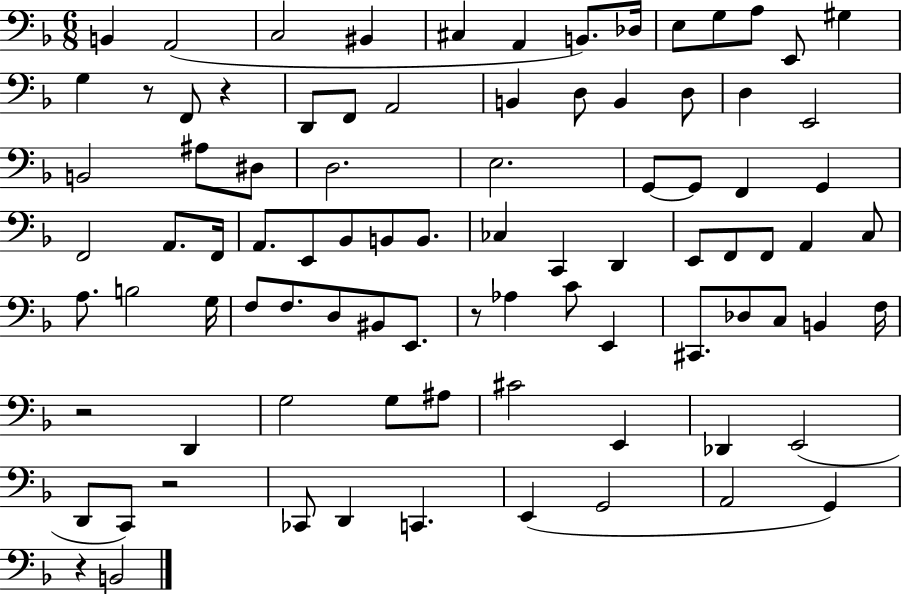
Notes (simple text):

B2/q A2/h C3/h B#2/q C#3/q A2/q B2/e. Db3/s E3/e G3/e A3/e E2/e G#3/q G3/q R/e F2/e R/q D2/e F2/e A2/h B2/q D3/e B2/q D3/e D3/q E2/h B2/h A#3/e D#3/e D3/h. E3/h. G2/e G2/e F2/q G2/q F2/h A2/e. F2/s A2/e. E2/e Bb2/e B2/e B2/e. Cb3/q C2/q D2/q E2/e F2/e F2/e A2/q C3/e A3/e. B3/h G3/s F3/e F3/e. D3/e B#2/e E2/e. R/e Ab3/q C4/e E2/q C#2/e. Db3/e C3/e B2/q F3/s R/h D2/q G3/h G3/e A#3/e C#4/h E2/q Db2/q E2/h D2/e C2/e R/h Cb2/e D2/q C2/q. E2/q G2/h A2/h G2/q R/q B2/h